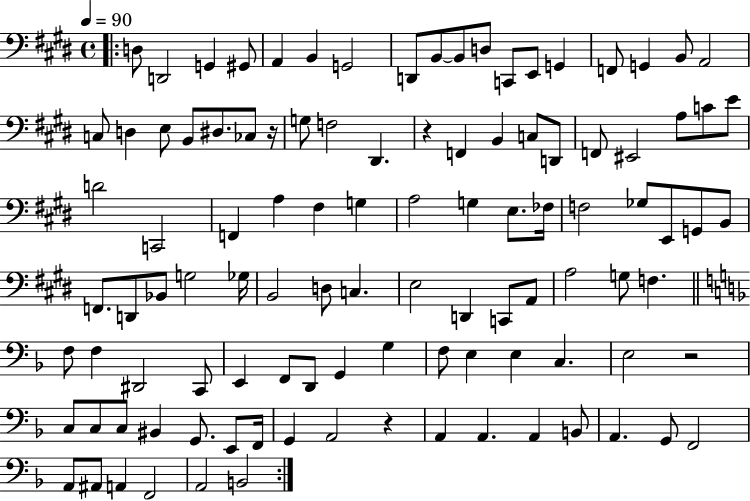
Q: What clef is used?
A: bass